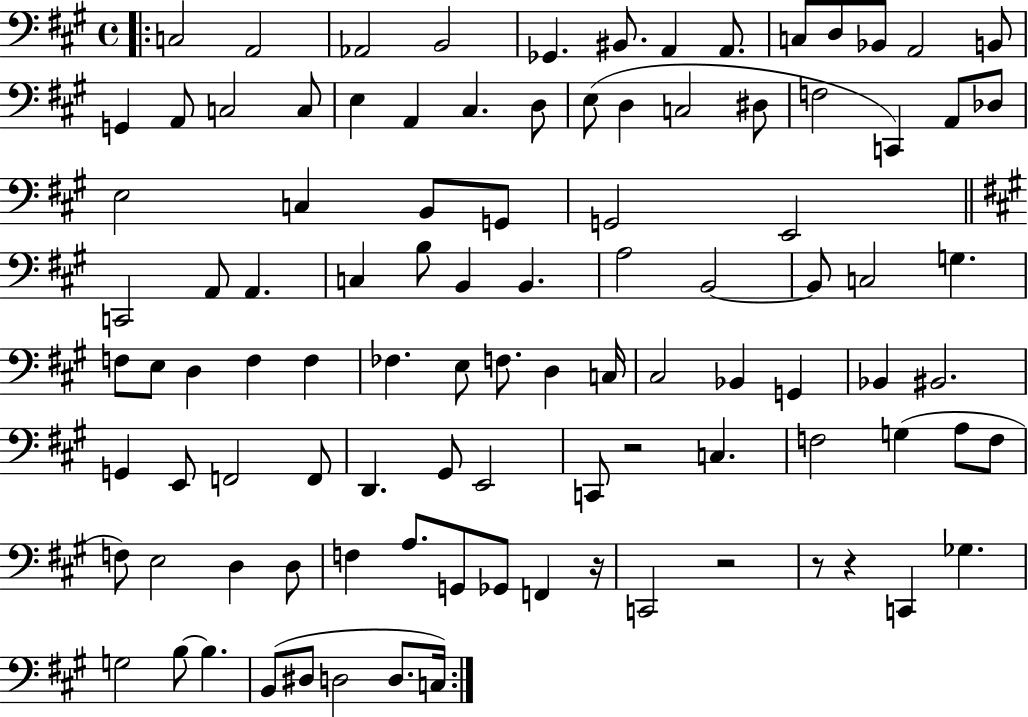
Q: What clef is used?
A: bass